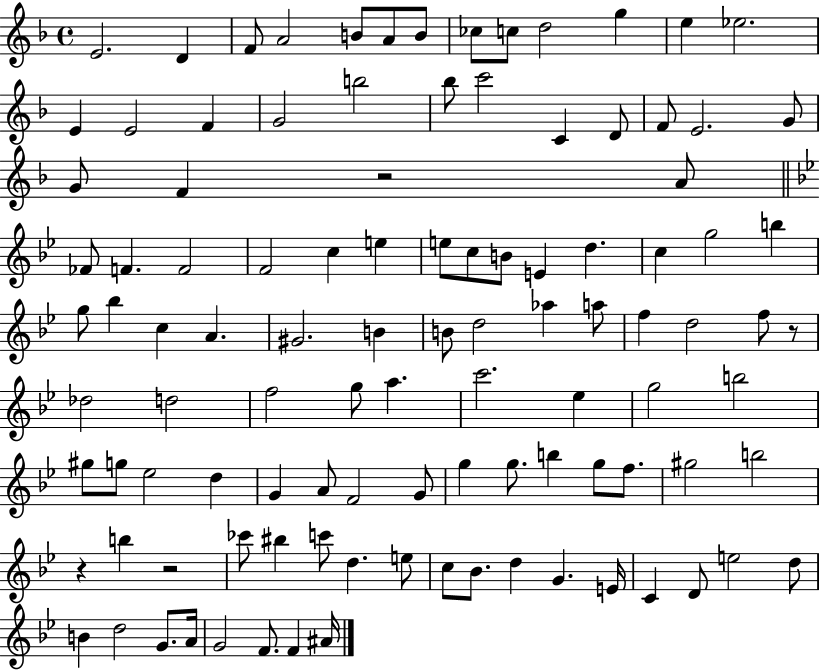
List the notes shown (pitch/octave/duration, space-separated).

E4/h. D4/q F4/e A4/h B4/e A4/e B4/e Cb5/e C5/e D5/h G5/q E5/q Eb5/h. E4/q E4/h F4/q G4/h B5/h Bb5/e C6/h C4/q D4/e F4/e E4/h. G4/e G4/e F4/q R/h A4/e Fb4/e F4/q. F4/h F4/h C5/q E5/q E5/e C5/e B4/e E4/q D5/q. C5/q G5/h B5/q G5/e Bb5/q C5/q A4/q. G#4/h. B4/q B4/e D5/h Ab5/q A5/e F5/q D5/h F5/e R/e Db5/h D5/h F5/h G5/e A5/q. C6/h. Eb5/q G5/h B5/h G#5/e G5/e Eb5/h D5/q G4/q A4/e F4/h G4/e G5/q G5/e. B5/q G5/e F5/e. G#5/h B5/h R/q B5/q R/h Cb6/e B#5/q C6/e D5/q. E5/e C5/e Bb4/e. D5/q G4/q. E4/s C4/q D4/e E5/h D5/e B4/q D5/h G4/e. A4/s G4/h F4/e. F4/q A#4/s